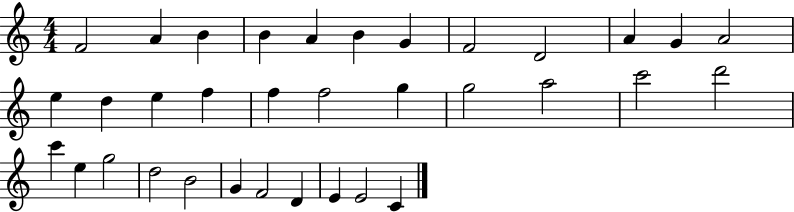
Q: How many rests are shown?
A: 0